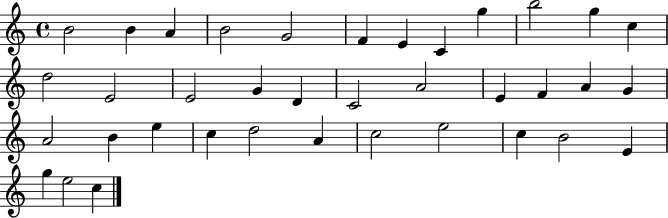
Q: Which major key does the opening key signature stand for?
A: C major